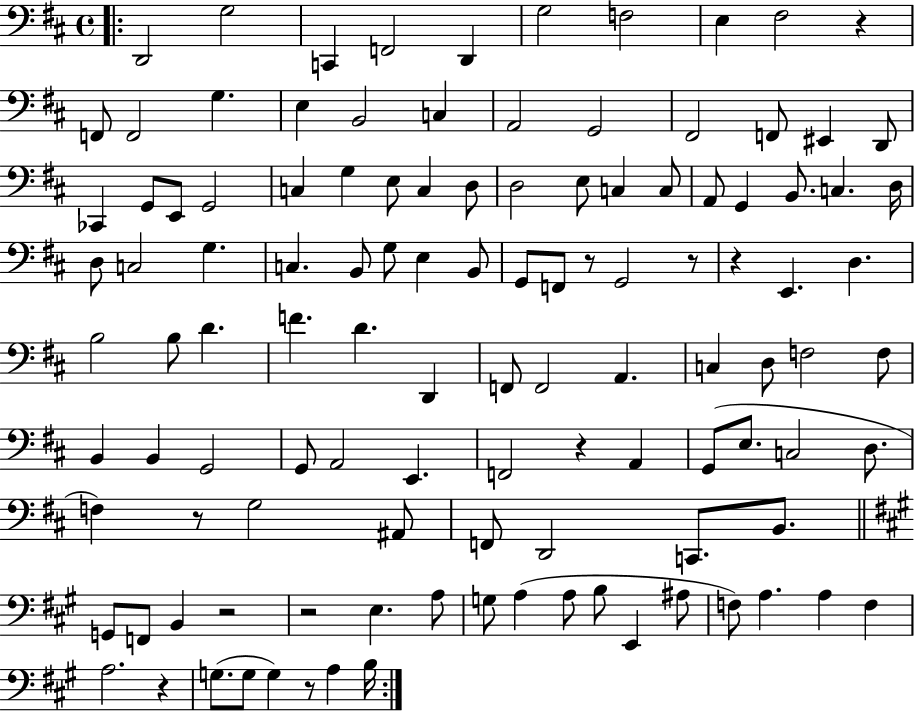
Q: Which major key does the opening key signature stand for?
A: D major